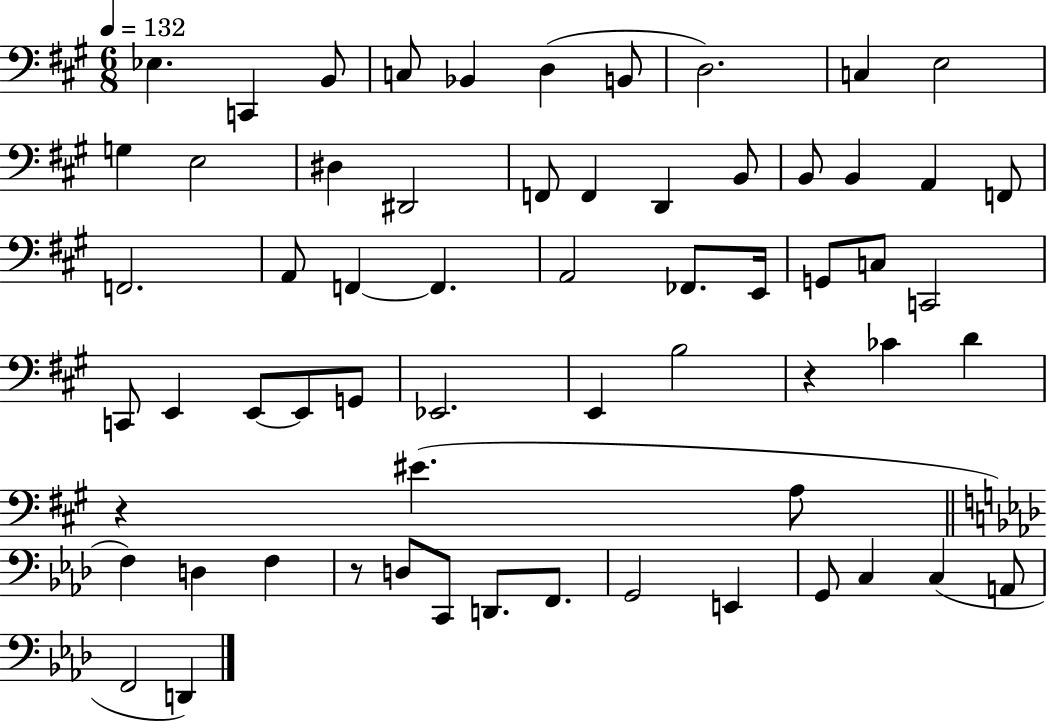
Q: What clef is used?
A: bass